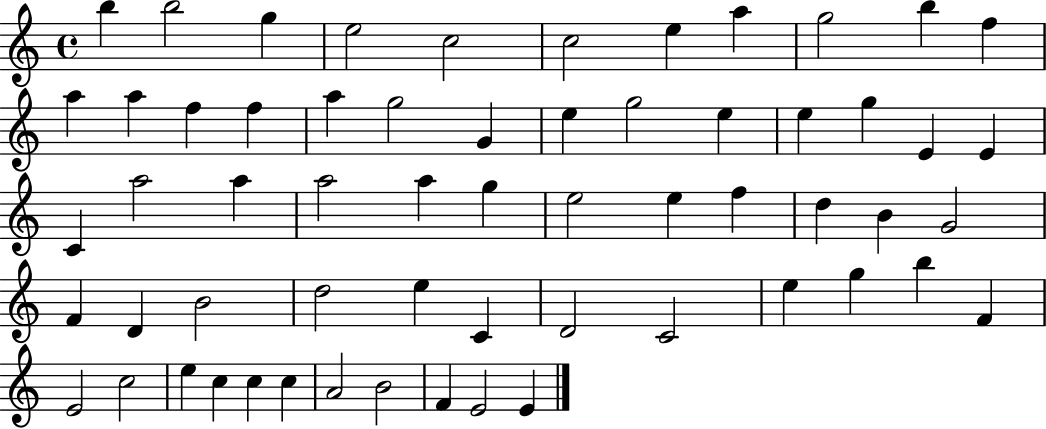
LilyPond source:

{
  \clef treble
  \time 4/4
  \defaultTimeSignature
  \key c \major
  b''4 b''2 g''4 | e''2 c''2 | c''2 e''4 a''4 | g''2 b''4 f''4 | \break a''4 a''4 f''4 f''4 | a''4 g''2 g'4 | e''4 g''2 e''4 | e''4 g''4 e'4 e'4 | \break c'4 a''2 a''4 | a''2 a''4 g''4 | e''2 e''4 f''4 | d''4 b'4 g'2 | \break f'4 d'4 b'2 | d''2 e''4 c'4 | d'2 c'2 | e''4 g''4 b''4 f'4 | \break e'2 c''2 | e''4 c''4 c''4 c''4 | a'2 b'2 | f'4 e'2 e'4 | \break \bar "|."
}